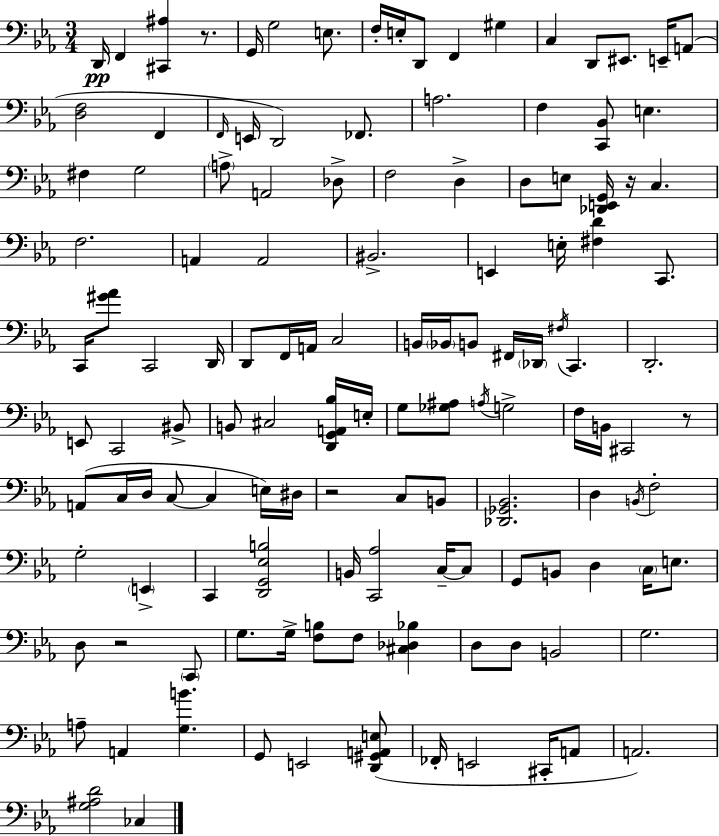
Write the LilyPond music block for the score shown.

{
  \clef bass
  \numericTimeSignature
  \time 3/4
  \key ees \major
  d,16\pp f,4 <cis, ais>4 r8. | g,16 g2 e8. | f16-. e16-. d,8 f,4 gis4 | c4 d,8 eis,8. e,16-- a,8( | \break <d f>2 f,4 | \grace { f,16 } e,16 d,2) fes,8. | a2. | f4 <c, bes,>8 e4. | \break fis4 g2 | \parenthesize a8-> a,2 des8-> | f2 d4-> | d8 e8 <des, e, g,>16 r16 c4. | \break f2. | a,4 a,2 | bis,2.-> | e,4 e16-. <fis d'>4 c,8. | \break c,16 <gis' aes'>8 c,2 d,16 | d,8 f,16 a,16 c2 | b,16 \parenthesize bes,16 b,8 fis,16 \parenthesize des,16 \acciaccatura { fis16 } c,4. | d,2.-. | \break e,8 c,2 bis,8-> | b,8 cis2 <d, g, a, bes>16 e16-. | g8 <ges ais>8 \acciaccatura { a16 } g2-> | f16 b,16 cis,2 r8 | \break a,8( c16 d16 c8~ c4 e16) dis16 | r2 c8 b,8 | <des, ges, bes,>2. | d4 \acciaccatura { b,16 } f2-. | \break g2-. \parenthesize e,4-> | c,4 <d, g, ees b>2 | b,16 <c, aes>2 c16--~ c8 | g,8 b,8 d4 \parenthesize c16 e8. | \break d8 r2 \parenthesize c,8 | g8. g16-> <f b>8 f8 <cis des bes>4 | d8 d8 b,2 | g2. | \break a8-- a,4 <g b'>4. | g,8 e,2 <d, gis, a, e>8( | fes,16-. e,2 cis,16-. a,8 | a,2.) | \break <g ais d'>2 ces4 | \bar "|."
}